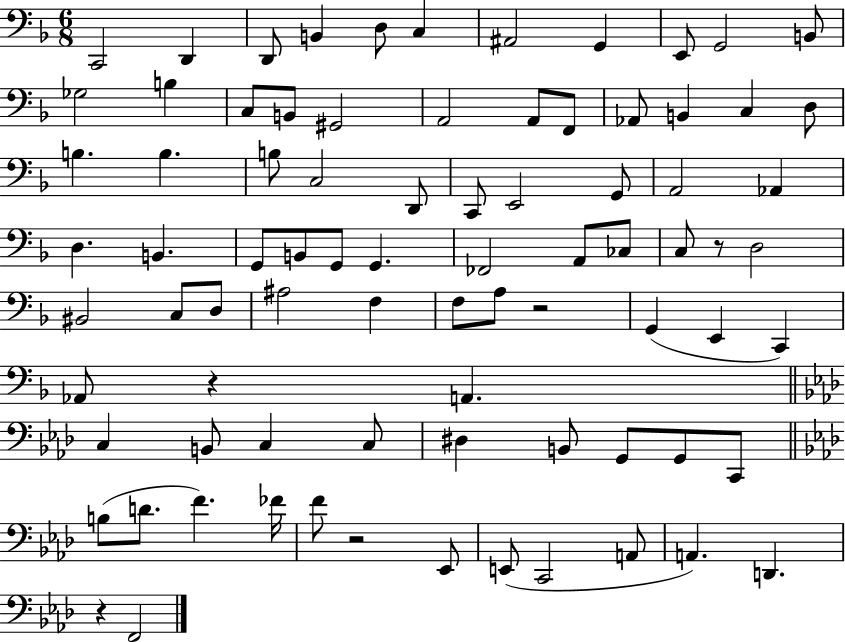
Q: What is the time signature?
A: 6/8